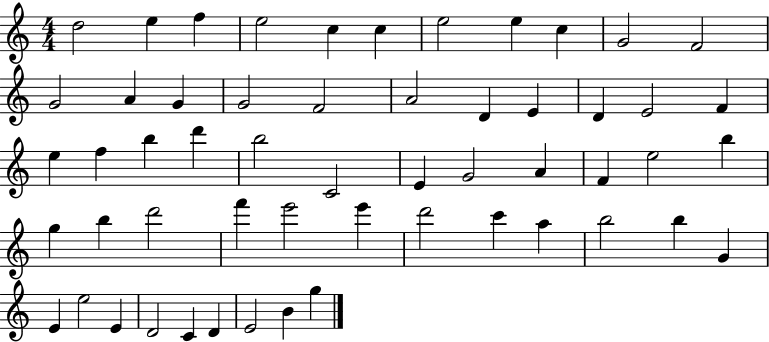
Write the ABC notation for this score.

X:1
T:
M:4/4
L:1/8
K:C
d4 e2 f2 | e4 c2 c2 | e4 e2 c2 | G4 F4 |
G4 A2 G2 | G4 F4 | A4 D2 E2 | D2 E4 F2 |
e2 f2 b2 d'2 | b4 C4 | E2 G4 A2 | F2 e4 b2 |
g2 b2 d'4 | f'2 e'4 e'2 | d'4 c'2 a2 | b4 b2 G2 |
E2 e4 E2 | D4 C2 D2 | E4 B2 g2 |]